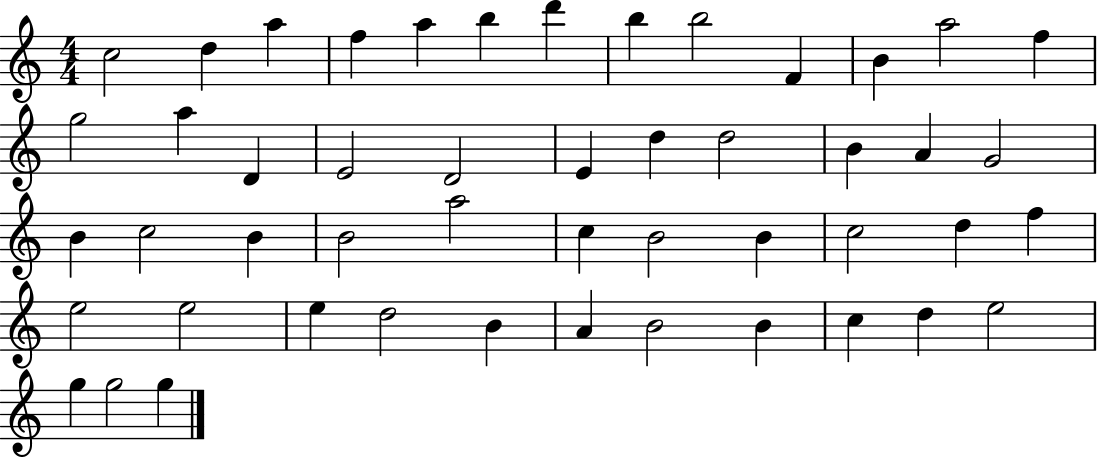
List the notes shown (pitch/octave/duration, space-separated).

C5/h D5/q A5/q F5/q A5/q B5/q D6/q B5/q B5/h F4/q B4/q A5/h F5/q G5/h A5/q D4/q E4/h D4/h E4/q D5/q D5/h B4/q A4/q G4/h B4/q C5/h B4/q B4/h A5/h C5/q B4/h B4/q C5/h D5/q F5/q E5/h E5/h E5/q D5/h B4/q A4/q B4/h B4/q C5/q D5/q E5/h G5/q G5/h G5/q